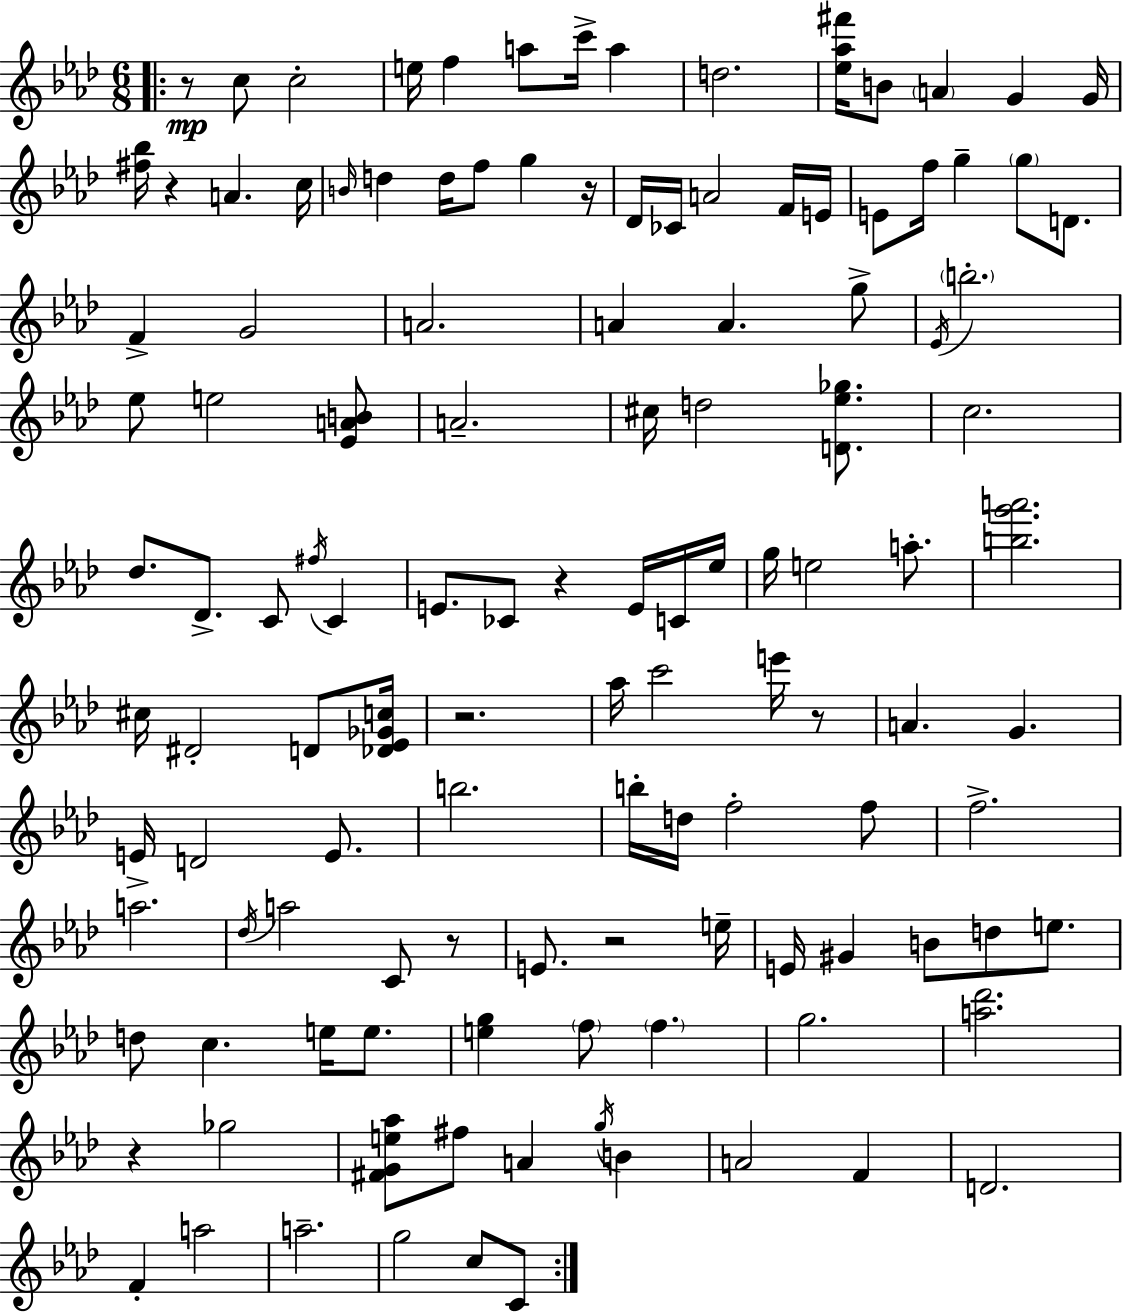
X:1
T:
M:6/8
L:1/8
K:Ab
|: !mp!z c .c4 | =e/2 f2 =a !accent!c'/2 =a2 | =d6 | [ea^f']/2 =B =A2 G2 G/2 |
[^fb]/2 z2 =A3 c/2 | {=B/2} =d2 =d/2 f g2 z/2 | D/2 _C/2 =A4 F/2 =E/2 | =E f/2 !tenuto!g2 g =D3/2 |
!accent!F2 G4 | =A6 | =A2 =A3 !accent!g | {/E/2} .=b6 |
e =e4 [_E=A=B] | !tenuto!=A6 | ^c/2 =d4 [=De_g]3/2 | c6 |
d3/2 !accent!D3/2 C {/^f/2} C2 | =E3/2 _C z2 =E/2 =C/2 _e/2 | g/2 =e4 .=a3/2 | [=bg'=a']6 |
^c/2 .^D4 =D [_DE_G=c]/2 | z6 | a/2 c'4 =e'/2 z | =A3 G3 |
!accent!=E/2 =D4 =E3/2 | =b6 | .=b/2 =d/2 .f4 f | !accent!f6 |
=a6 | {/d/2} =a4 C z | =E3/2 z4 !tenuto!=e/2 | =E/2 ^G2 =B =d =e3/2 |
=d c3 =e/2 =e3/2 | [=eg]2 f f3 | g6 | [=ad']6 |
z2 _g4 | [^FG=ea] ^f =A2 {/g/2} =B2 | =A4 F2 | =D6 |
.F2 =a4 | !tenuto!=a6 | g4 c C :|